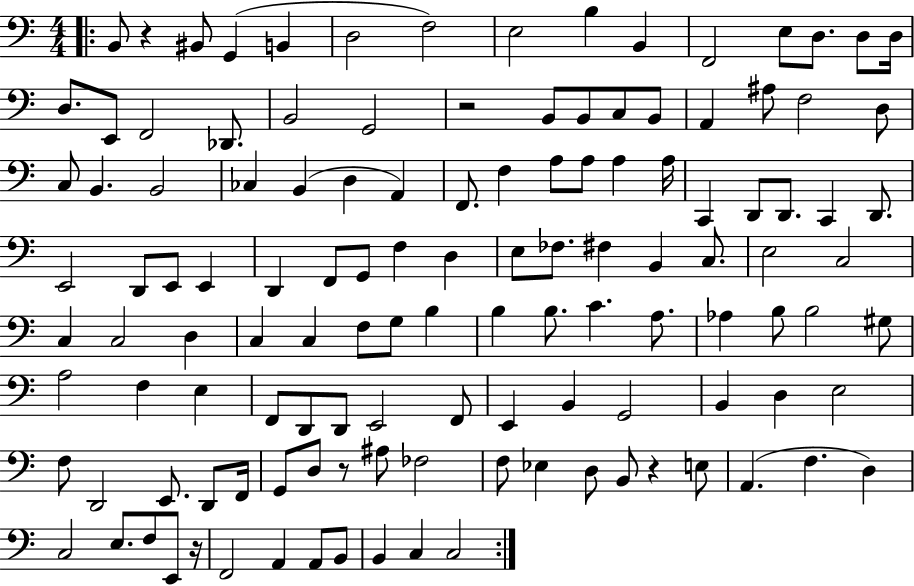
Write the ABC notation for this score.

X:1
T:
M:4/4
L:1/8
K:C clef=bass
|: B,, z2 ^B,, (G,,2 =B,,2 | D,4 F,4) | E,4 B,2 B,,2 | F,,4 E, D,3/2 D, D,/2 |
D,3/2 E,, F,,4 _D,,3/2 | B,,4 G,,4 | z4 B,, B,, C, B,, | A,,2 ^A, F,4 D, |
C, B,,3 B,,4 | _C,2 (B,,2 D,2 A,,2) | F,,3/2 F,2 A, A, A,2 A,/2 | C,,2 D,, D,,3/2 C,,2 D,,3/2 |
E,,4 D,, E,, E,,2 | D,,2 F,, G,, F,2 D,2 | E, _F,3/2 ^F,2 B,,2 C,3/2 | E,4 C,4 |
C,2 C,4 D,2 | C,2 C,2 F, G, B,2 | B,2 B,3/2 C3 A,3/2 | _A,2 B, B,4 ^G, |
A,4 F,2 E,2 | F,, D,, D,, E,,4 F,, | E,,2 B,,2 G,,4 | B,,2 D,2 E,4 |
F, D,,4 E,,3/2 D,, F,,/2 | G,, D, z ^A, _F,4 | F, _E,2 D, B,, z2 =E, | (A,,3 F,3 D,2) |
C,4 E,3/2 F, E,, z/2 | F,,4 A,,2 A,, B,, | B,,2 C,2 C,4 :|